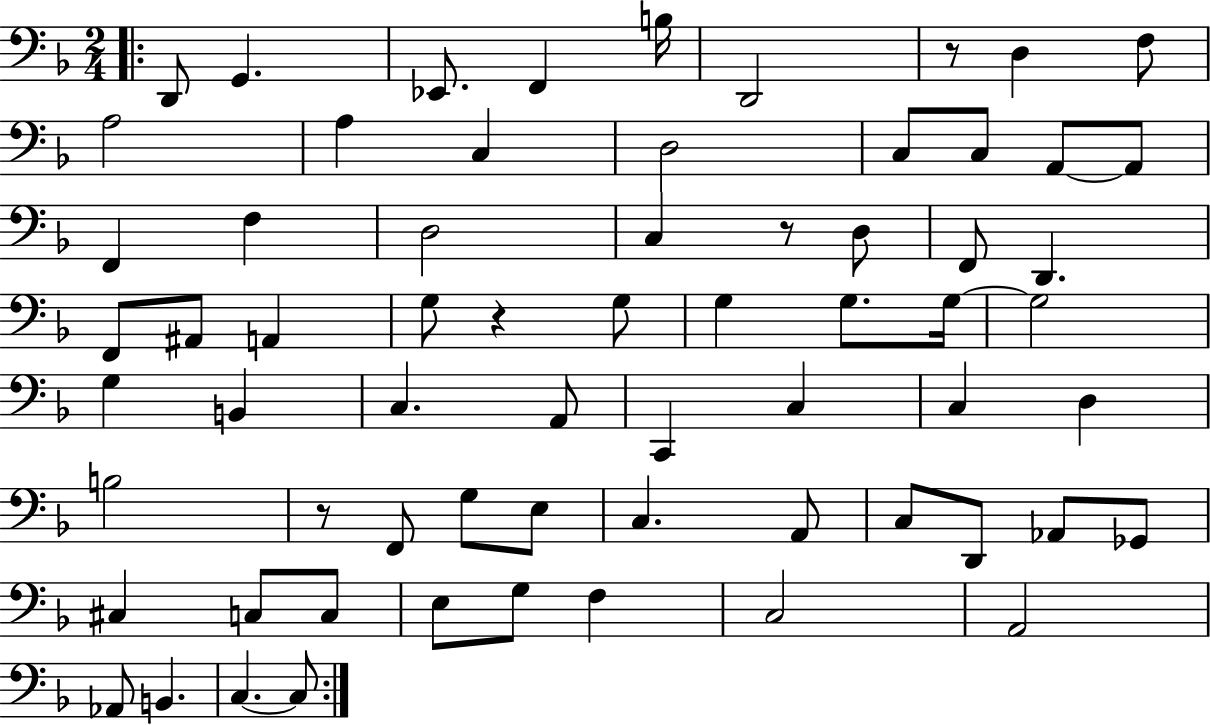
X:1
T:
M:2/4
L:1/8
K:F clef=bass
|: D,, G,,3 | _E,,3/2 F,,2 =B,/2 | D,,4 | z D,2 F, |
A,4 | A,2 C,2 | D,4 | C, C, A,,- A,, |
F,,2 F,2 | D,4 | C,2 z D, | F,, D,,3 |
F,, ^A,, =A,,2 | G, z2 G, | G,2 G,3/2 G,/2- | G,4 |
G,2 =B,,2 | C,3 A,, | C,,2 C,2 | C,2 D,2 |
=B,4 | z F,, G, E, | C,3 A,, | C, D,, _A,, _G,, |
^C,2 =C, =C, | E, G, F,2 | C,4 | A,,4 |
_A,, =B,,3 | C,3- C, :|